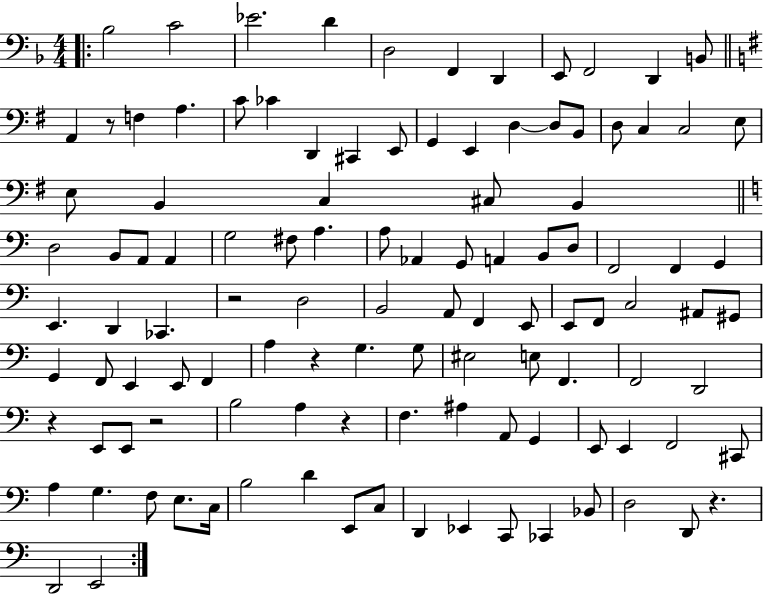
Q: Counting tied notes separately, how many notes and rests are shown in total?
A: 112